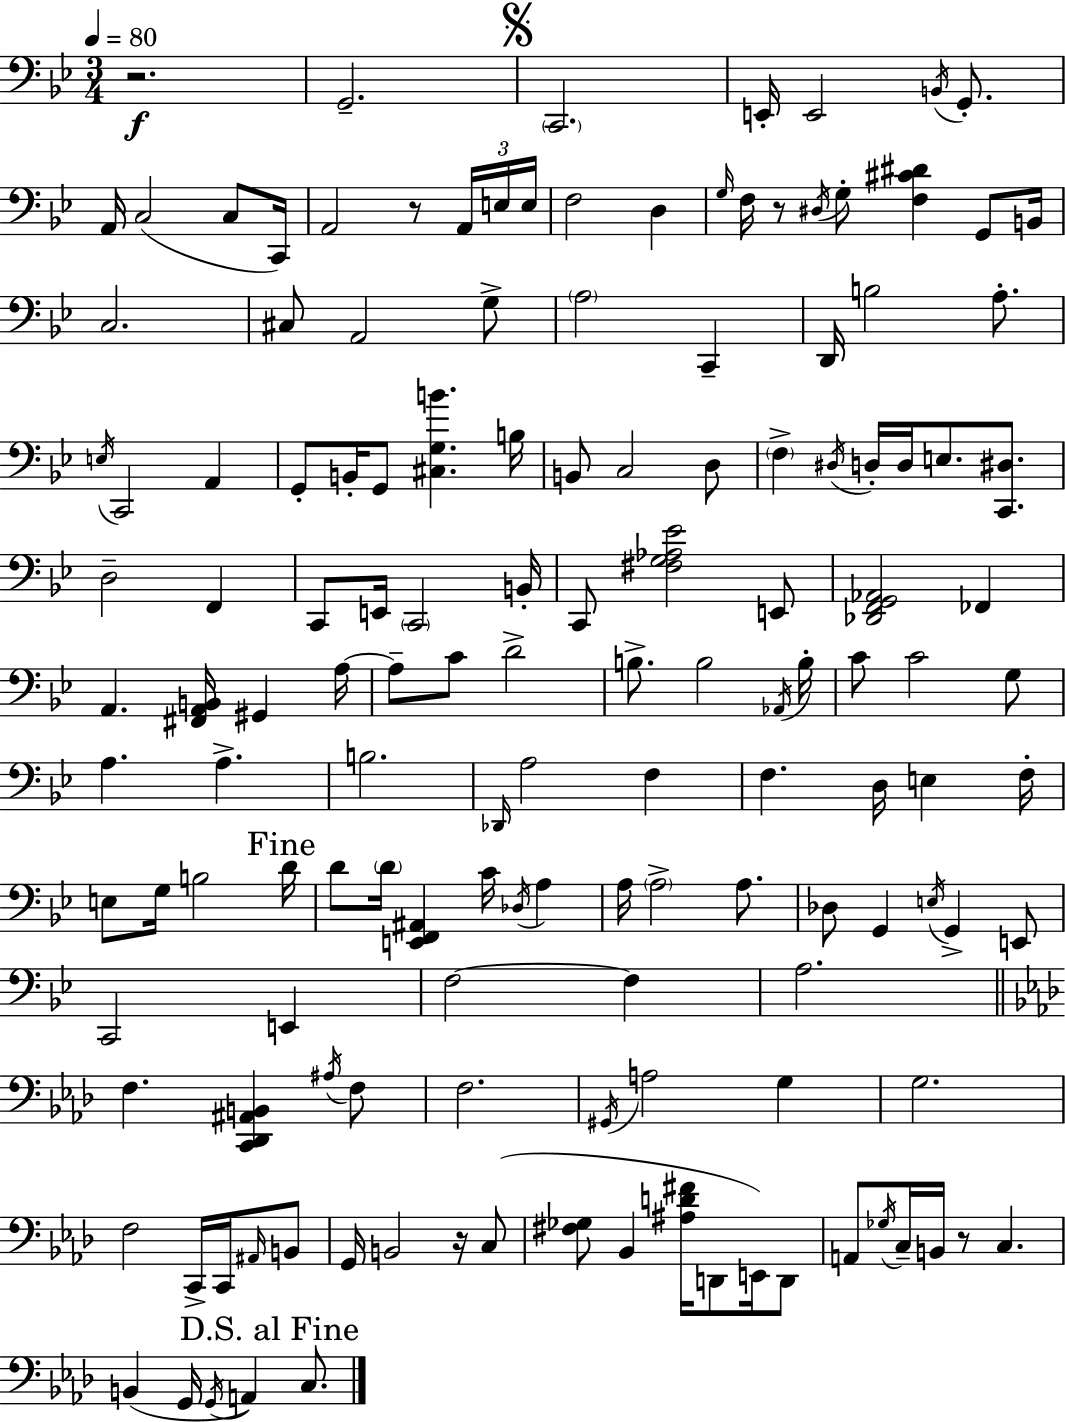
R/h. G2/h. C2/h. E2/s E2/h {B2/s} G2/e. A2/s C3/h C3/e C2/s A2/h R/e 3(A2/s E3/s E3/s) F3/h D3/q {G3/s} F3/s R/e {D#3/s} G3/e [F3,C#4,D#4]/q G2/e B2/s C3/h. C#3/e A2/h G3/e A3/h C2/q D2/s B3/h A3/e. {E3/s} C2/h A2/q G2/e B2/s G2/e [C#3,G3,B4]/q. B3/s B2/e C3/h D3/e F3/q {D#3/s} D3/s D3/s E3/e. [C2,D#3]/e. D3/h F2/q C2/e E2/s C2/h B2/s C2/e [F#3,G3,Ab3,Eb4]/h E2/e [Db2,F2,G2,Ab2]/h Fb2/q A2/q. [F#2,A2,B2]/s G#2/q A3/s A3/e C4/e D4/h B3/e. B3/h {Ab2/s} B3/s C4/e C4/h G3/e A3/q. A3/q. B3/h. {Db2/s} A3/h F3/q F3/q. D3/s E3/q F3/s E3/e G3/s B3/h D4/s D4/e D4/s [E2,F2,A#2]/q C4/s {Db3/s} A3/q A3/s A3/h A3/e. Db3/e G2/q {E3/s} G2/q E2/e C2/h E2/q F3/h F3/q A3/h. F3/q. [C2,Db2,A#2,B2]/q {A#3/s} F3/e F3/h. {G#2/s} A3/h G3/q G3/h. F3/h C2/s C2/s {A#2/s} B2/e G2/s B2/h R/s C3/e [F#3,Gb3]/e Bb2/q [A#3,D4,F#4]/s D2/e E2/s D2/e A2/e {Gb3/s} C3/s B2/s R/e C3/q. B2/q G2/s {G2/s} A2/q C3/e.